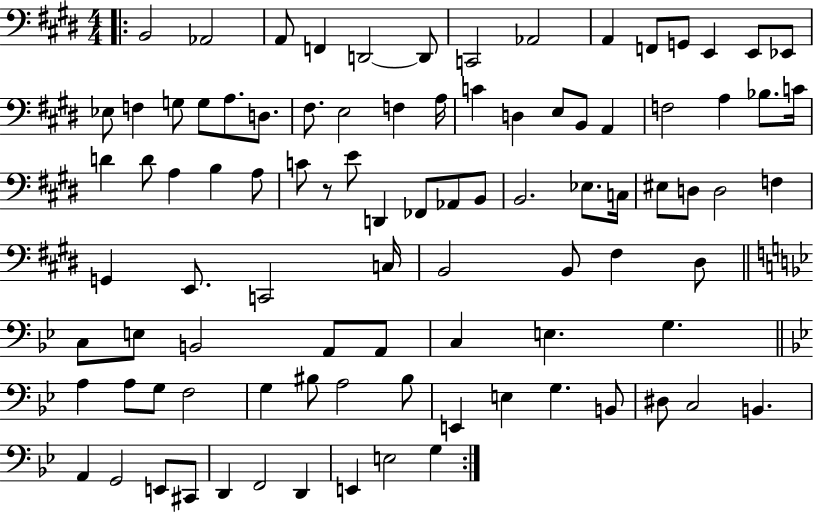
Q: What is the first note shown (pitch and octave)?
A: B2